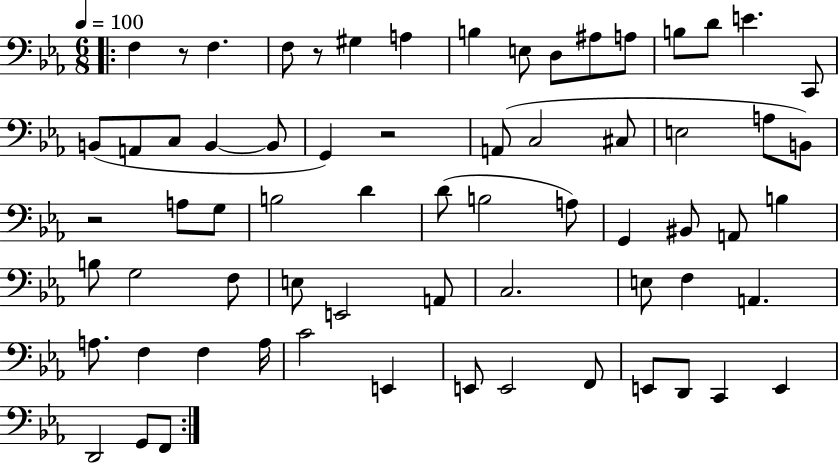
F3/q R/e F3/q. F3/e R/e G#3/q A3/q B3/q E3/e D3/e A#3/e A3/e B3/e D4/e E4/q. C2/e B2/e A2/e C3/e B2/q B2/e G2/q R/h A2/e C3/h C#3/e E3/h A3/e B2/e R/h A3/e G3/e B3/h D4/q D4/e B3/h A3/e G2/q B#2/e A2/e B3/q B3/e G3/h F3/e E3/e E2/h A2/e C3/h. E3/e F3/q A2/q. A3/e. F3/q F3/q A3/s C4/h E2/q E2/e E2/h F2/e E2/e D2/e C2/q E2/q D2/h G2/e F2/e